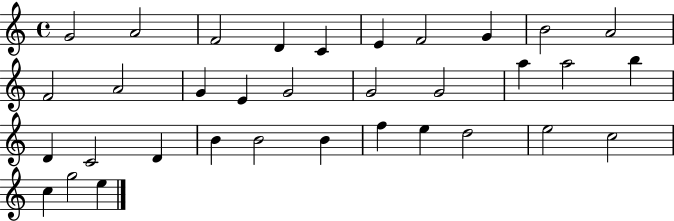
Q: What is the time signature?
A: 4/4